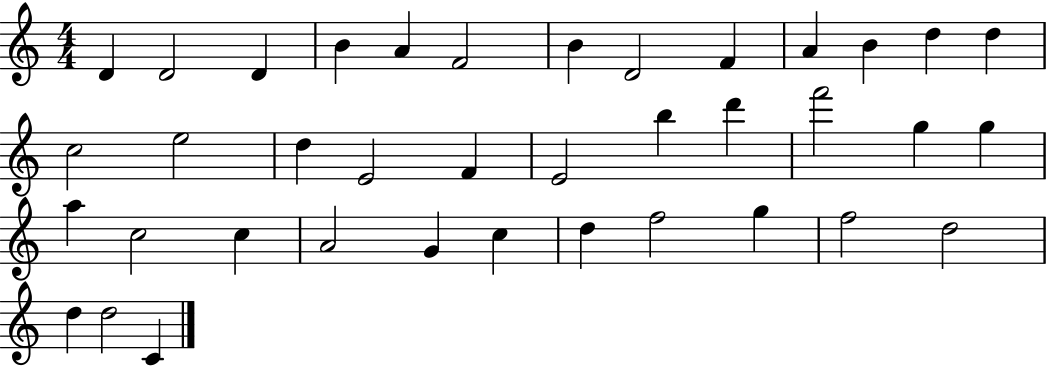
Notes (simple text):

D4/q D4/h D4/q B4/q A4/q F4/h B4/q D4/h F4/q A4/q B4/q D5/q D5/q C5/h E5/h D5/q E4/h F4/q E4/h B5/q D6/q F6/h G5/q G5/q A5/q C5/h C5/q A4/h G4/q C5/q D5/q F5/h G5/q F5/h D5/h D5/q D5/h C4/q